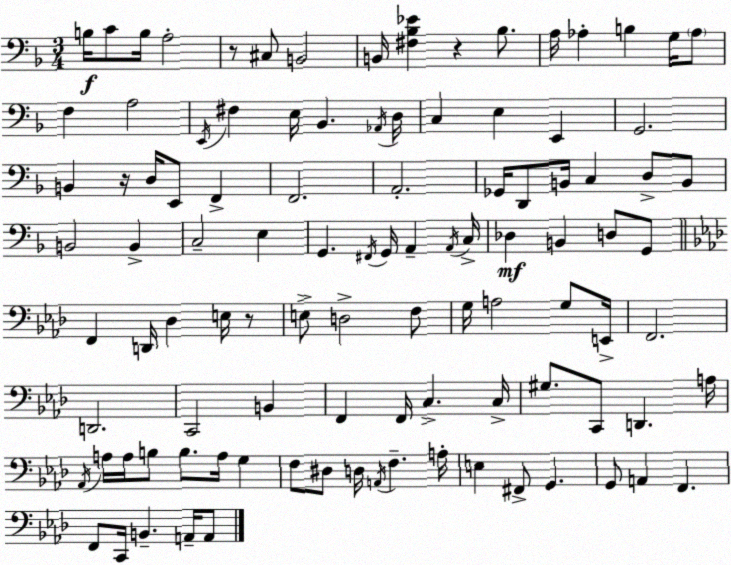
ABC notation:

X:1
T:
M:3/4
L:1/8
K:Dm clef=bass
!f!=B,/2 C =B,/2 .A,4 | z ^C, =B,,4 | =B,,/2 [^F,_B,_E]2 z2 _B,3/2 | A,/2 ._A,2 =B,2 G,/2 _A, |
F,2 A,4 | {/E,,/2} ^F,2 E,/2 B,,3 {/_A,,/2} D,/2 | C,2 E,2 E,,2 | G,,6 |
=B,,2 z/2 D,/2 E,, !accent!F,,2 | F,,6 | .A,,6 | _G,,/2 D,, =B,,/2 C,2 !accent!D, =B,, |
=B,,4 !accent!=B,,2 | !tenuto!C,4 E,2 | G,,3 {/^F,,/2} G,,/2 !tenuto!A,,2 {/A,,/2} !accent!C,/2 | !mf!_D,2 =B,,2 =D, G,, ||
K:Ab clef=bass
F,,2 =D,,/2 _D,2 =E,/2 z | !accent!=E, !accent!=D,4 F, | G,/2 =A,4 G, !accent!=E,,/2 | F,,6 |
=D,,6 | C,,4 =B,,2 | F,,2 F,,/2 !accent!C,3 !accent!C,/2 | ^G,3/2 C,, =D,,3 =A,/2 |
{/A,,/2} =A,/2 =A,/2 =B, =B,3/2 =A,/2 G,2 | F, ^D, =D,/2 {/=A,,/2} !tenuto!F,3 .=A,/2 | =E,2 !accent!^F,, G,,3 | G,, =A,,2 F,,3 |
F,, C,,/2 !tenuto!=B,,3 !tenuto!=A,,/2 =A,, |]